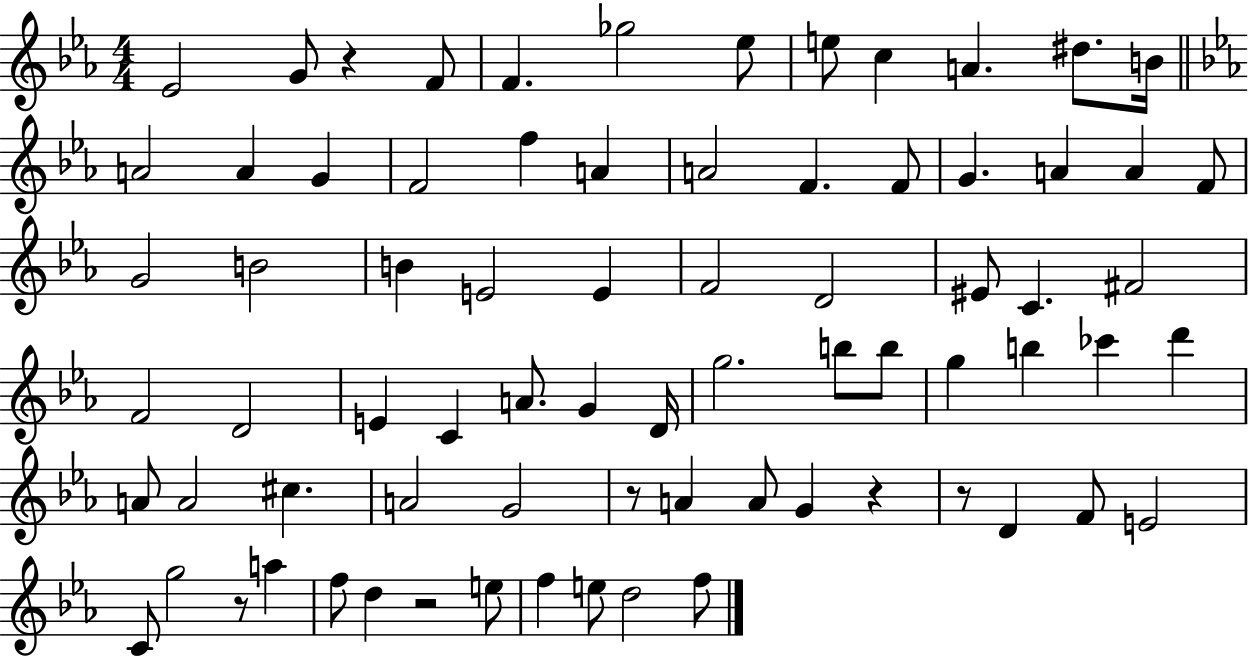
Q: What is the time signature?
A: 4/4